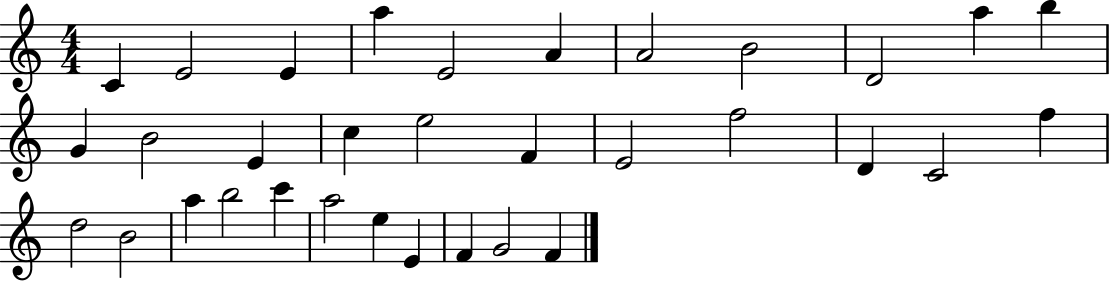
X:1
T:
M:4/4
L:1/8
K:C
C2 E4 E2 | a2 E4 A2 | A4 B4 | D4 a2 b2 |
G2 B4 E2 | c2 e4 F2 | E4 f4 | D2 C4 f2 |
d4 B4 | a2 b4 c'2 | a4 e2 E2 | F2 G4 F2 |]